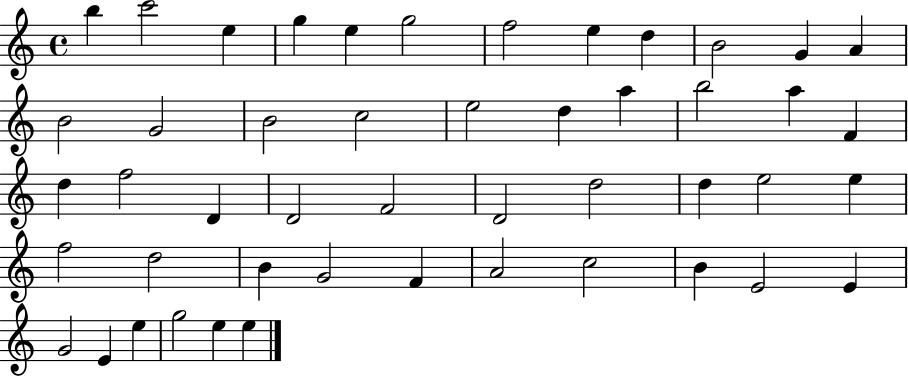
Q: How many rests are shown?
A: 0